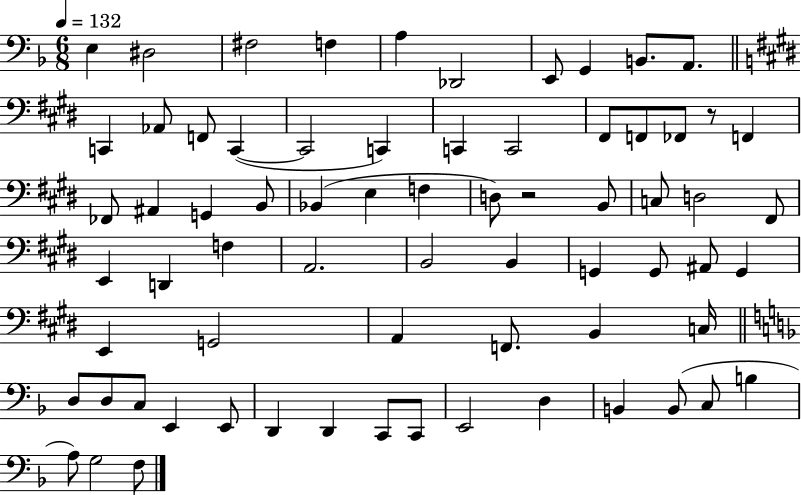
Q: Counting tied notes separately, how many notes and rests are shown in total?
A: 70